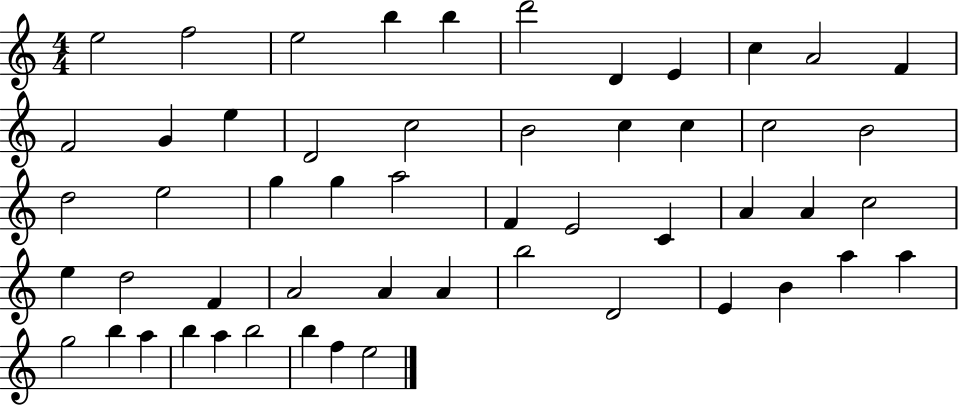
X:1
T:
M:4/4
L:1/8
K:C
e4 f4 | e4 b2 b2 | d'4 D2 E2 | c2 A4 F2 |
F4 G2 e2 | D4 c4 | B4 c2 c2 | c4 B4 |
d4 e4 | g2 g2 a4 | F2 E4 C2 | A2 A2 c4 |
e2 d4 F2 | A4 A2 A2 | b4 D4 | E2 B2 a2 a2 |
g4 b2 a2 | b2 a2 b4 | b2 f2 e4 |]